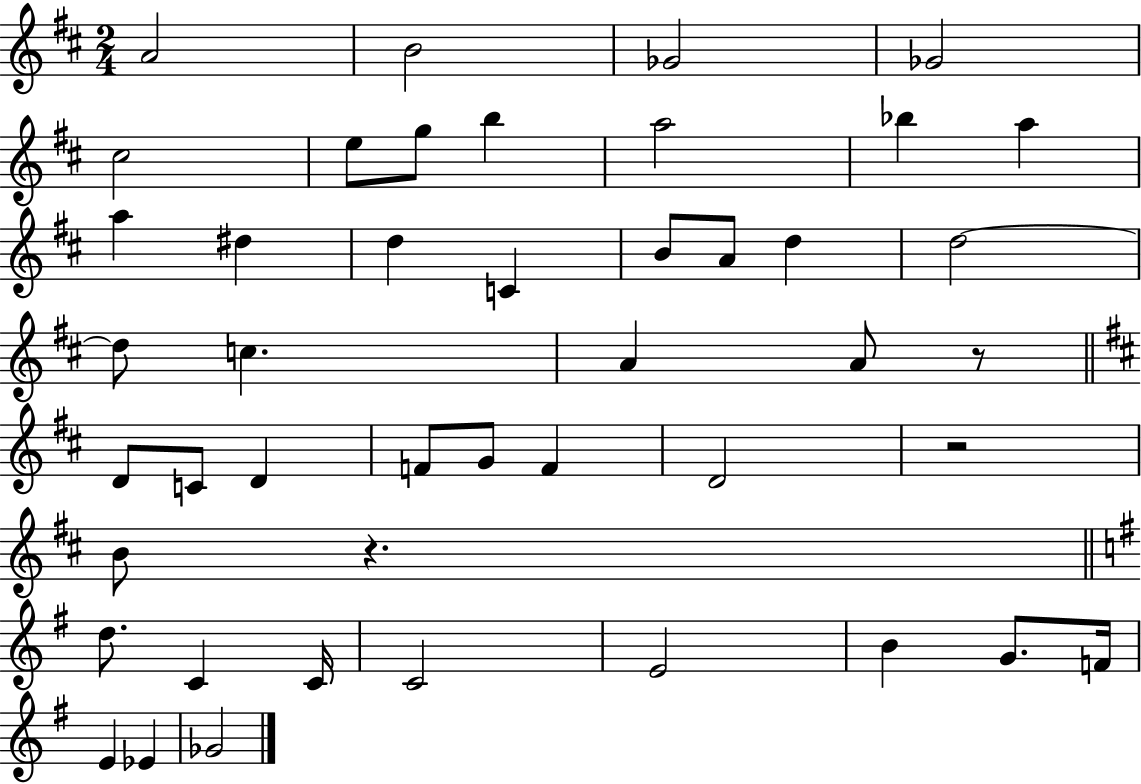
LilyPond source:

{
  \clef treble
  \numericTimeSignature
  \time 2/4
  \key d \major
  a'2 | b'2 | ges'2 | ges'2 | \break cis''2 | e''8 g''8 b''4 | a''2 | bes''4 a''4 | \break a''4 dis''4 | d''4 c'4 | b'8 a'8 d''4 | d''2~ | \break d''8 c''4. | a'4 a'8 r8 | \bar "||" \break \key d \major d'8 c'8 d'4 | f'8 g'8 f'4 | d'2 | r2 | \break b'8 r4. | \bar "||" \break \key g \major d''8. c'4 c'16 | c'2 | e'2 | b'4 g'8. f'16 | \break e'4 ees'4 | ges'2 | \bar "|."
}